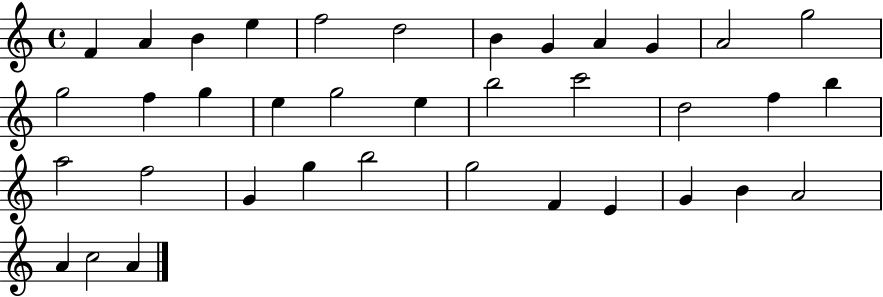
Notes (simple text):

F4/q A4/q B4/q E5/q F5/h D5/h B4/q G4/q A4/q G4/q A4/h G5/h G5/h F5/q G5/q E5/q G5/h E5/q B5/h C6/h D5/h F5/q B5/q A5/h F5/h G4/q G5/q B5/h G5/h F4/q E4/q G4/q B4/q A4/h A4/q C5/h A4/q